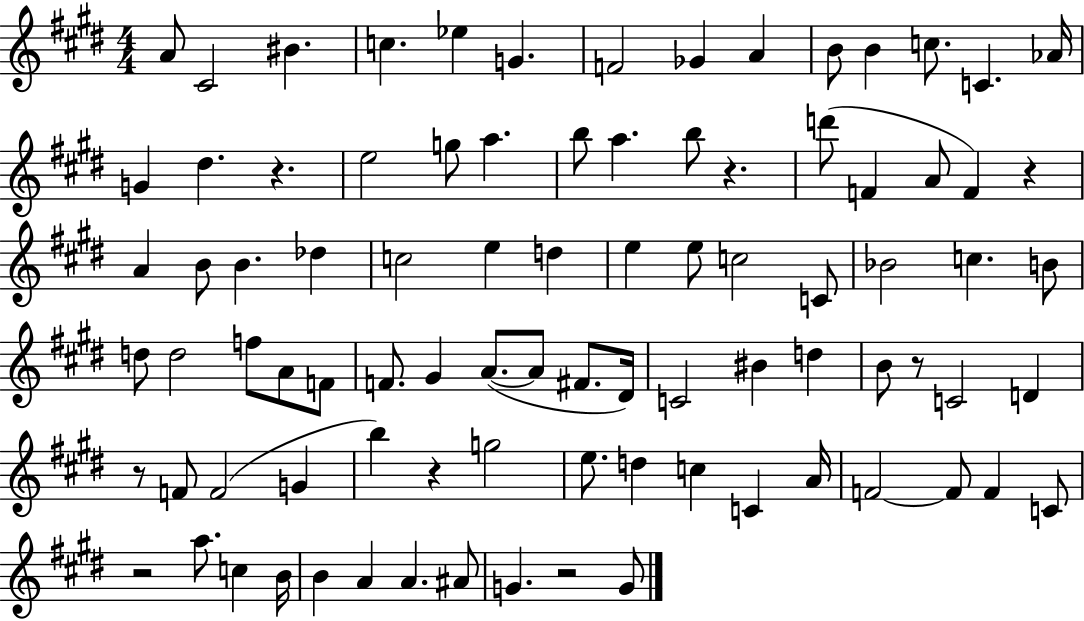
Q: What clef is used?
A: treble